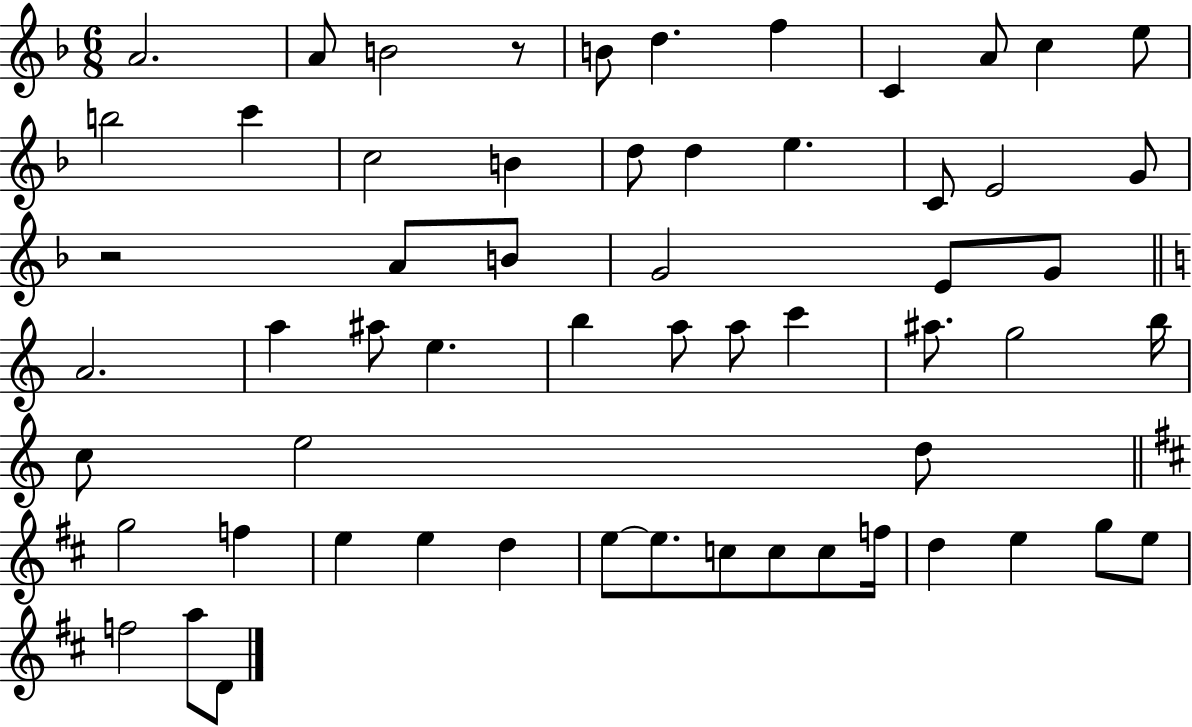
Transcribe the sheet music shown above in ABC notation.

X:1
T:
M:6/8
L:1/8
K:F
A6 | A =B4 z | =B d3 f2 | C2 A c2 e |
=b4 c'2 | c4 =B2 | d d2 e3 | C E4 G |
z4 A =B | G4 E G ||
K:C
A6 | a2 ^a e3 | b2 a a c'2 | ^a3/2 g4 b/2 |
c e4 d ||
K:D
g4 =f2 | e2 e2 d2 | e- e3/2 =c =c =c =f/2 | d2 e2 g e |
=f4 a D |]